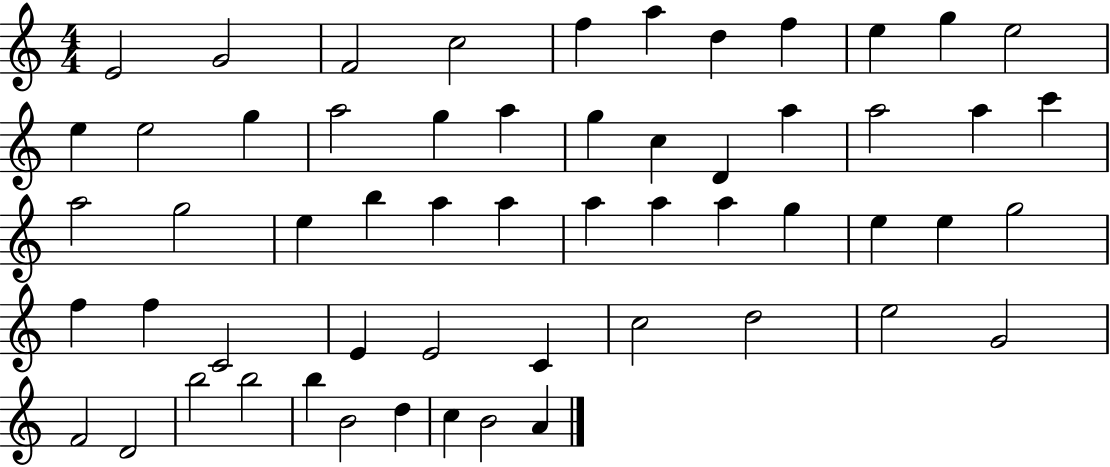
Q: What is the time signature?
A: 4/4